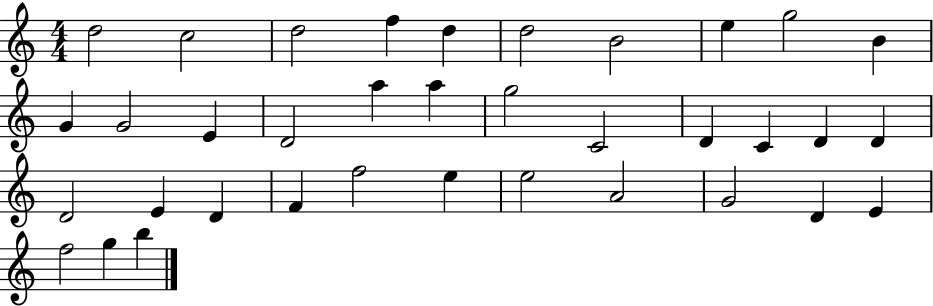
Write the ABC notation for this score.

X:1
T:
M:4/4
L:1/8
K:C
d4 c4 | d4 f2 d2 | d4 B4 | e2 g4 B2 |
G2 G4 E2 | D4 a2 a2 | g4 C4 | D2 C2 D2 D2 |
D4 E2 D2 | F2 f4 e2 | e4 A4 | G4 D2 E2 |
f4 g2 b2 |]